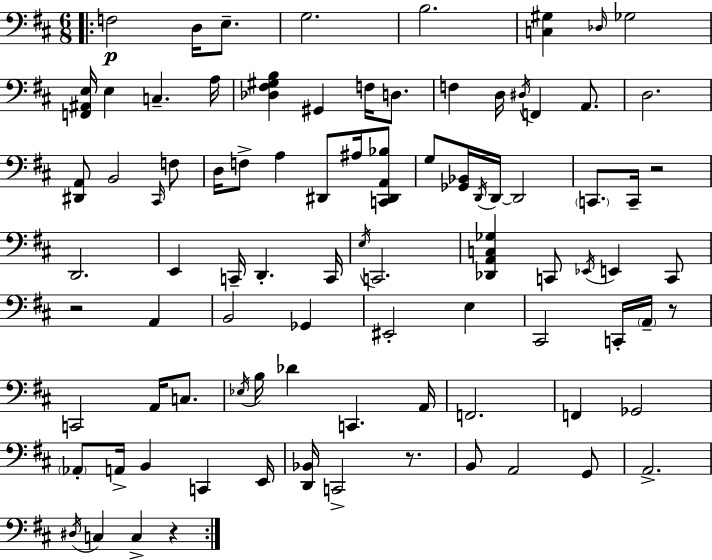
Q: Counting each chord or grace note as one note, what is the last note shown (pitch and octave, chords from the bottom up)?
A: C3